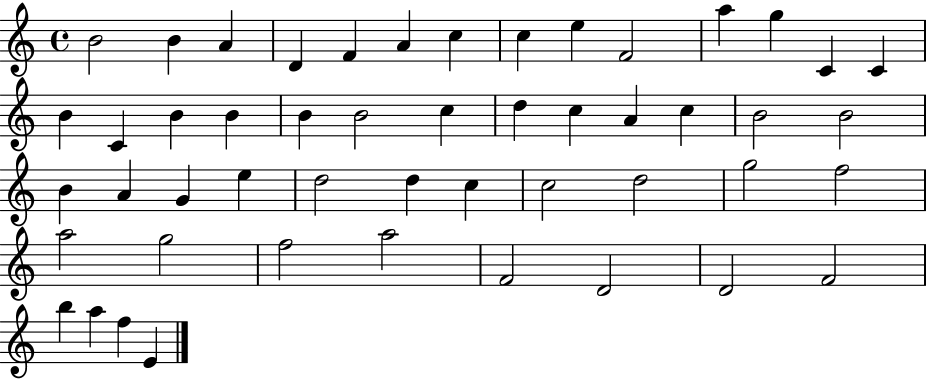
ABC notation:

X:1
T:
M:C
L:1/8
K:C
B4 B2 A2 | D2 F2 A2 c2 | c2 e2 F4 | a2 g2 C2 C2 |
B2 C2 B2 B2 | B2 B4 c2 | d2 c2 A2 c2 | B4 B4 |
B2 A2 G2 e2 | d4 d2 c2 | c4 d4 | g4 f4 |
a4 g4 | f4 a4 | F4 D4 | D4 F4 |
b2 a2 f2 E2 |]